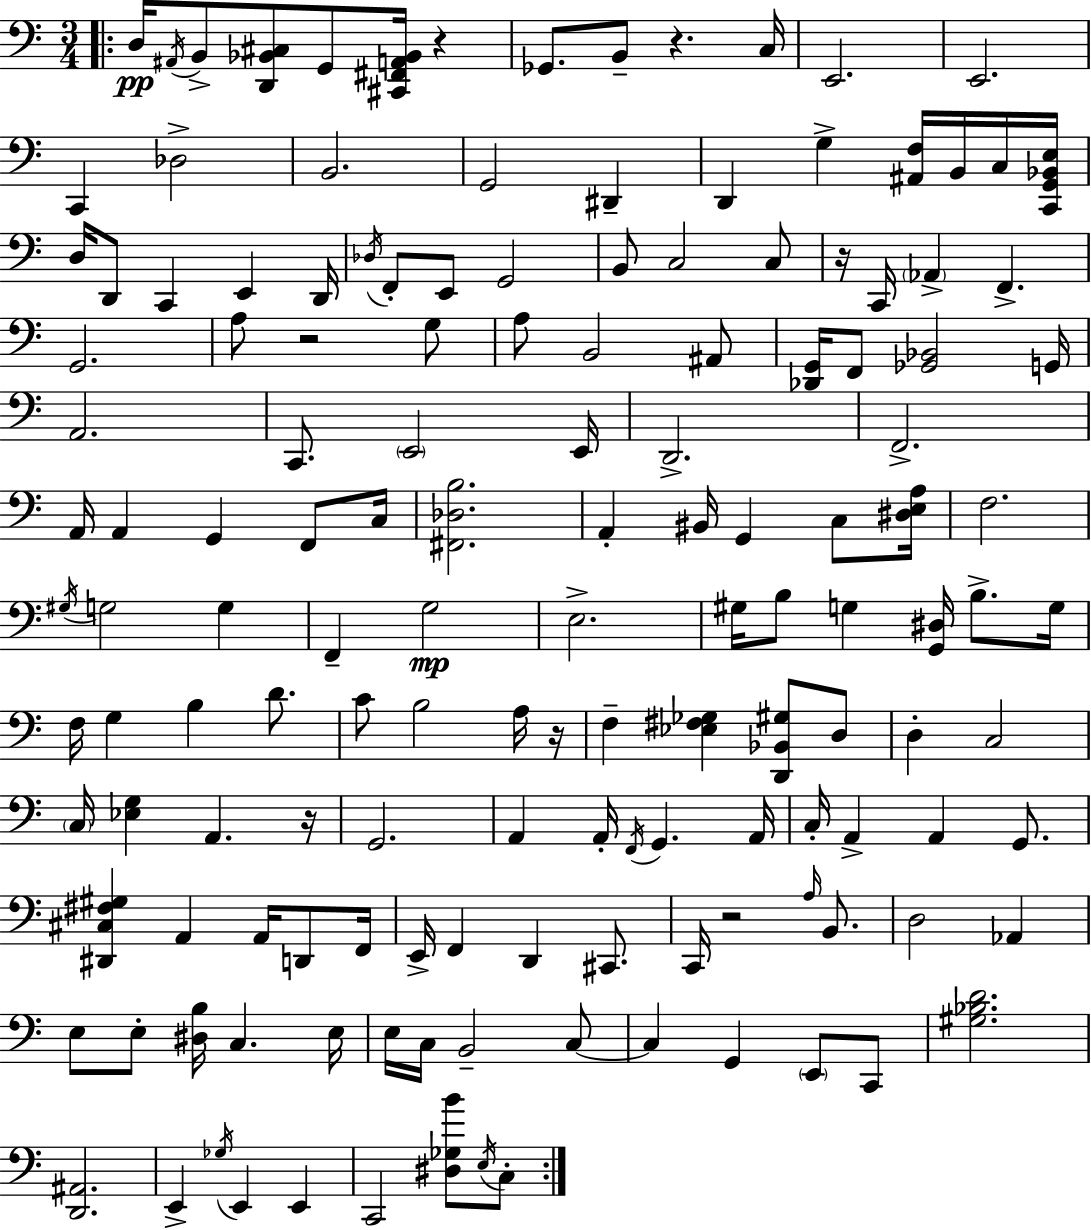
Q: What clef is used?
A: bass